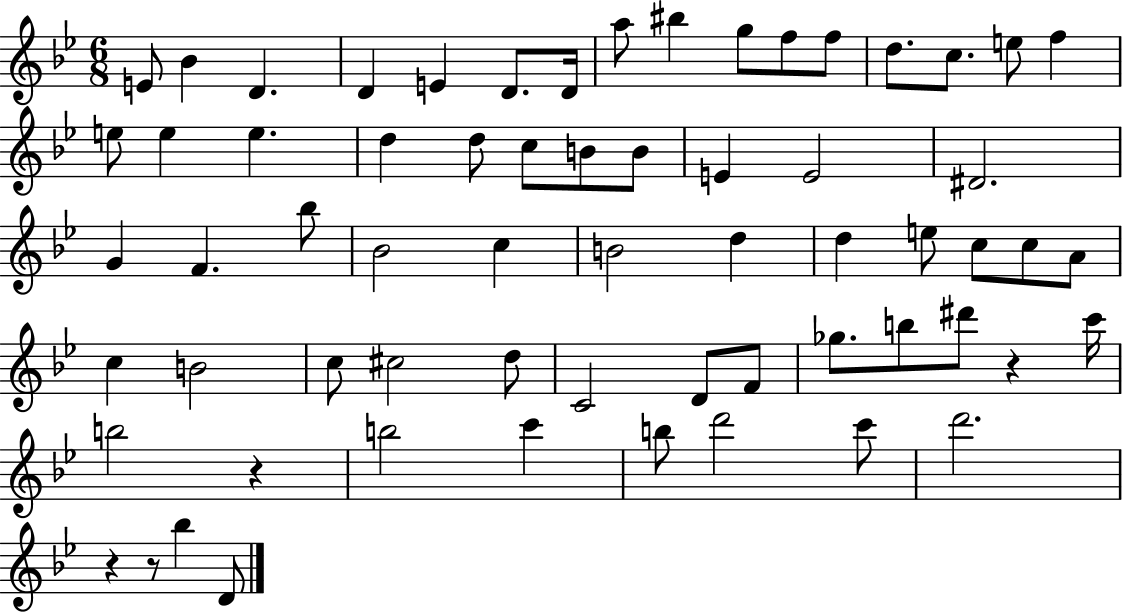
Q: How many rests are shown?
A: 4